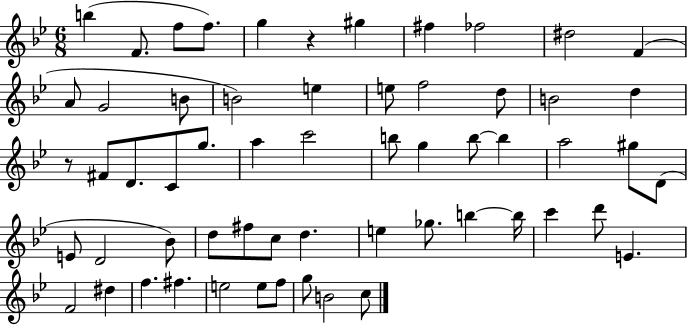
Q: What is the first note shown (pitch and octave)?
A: B5